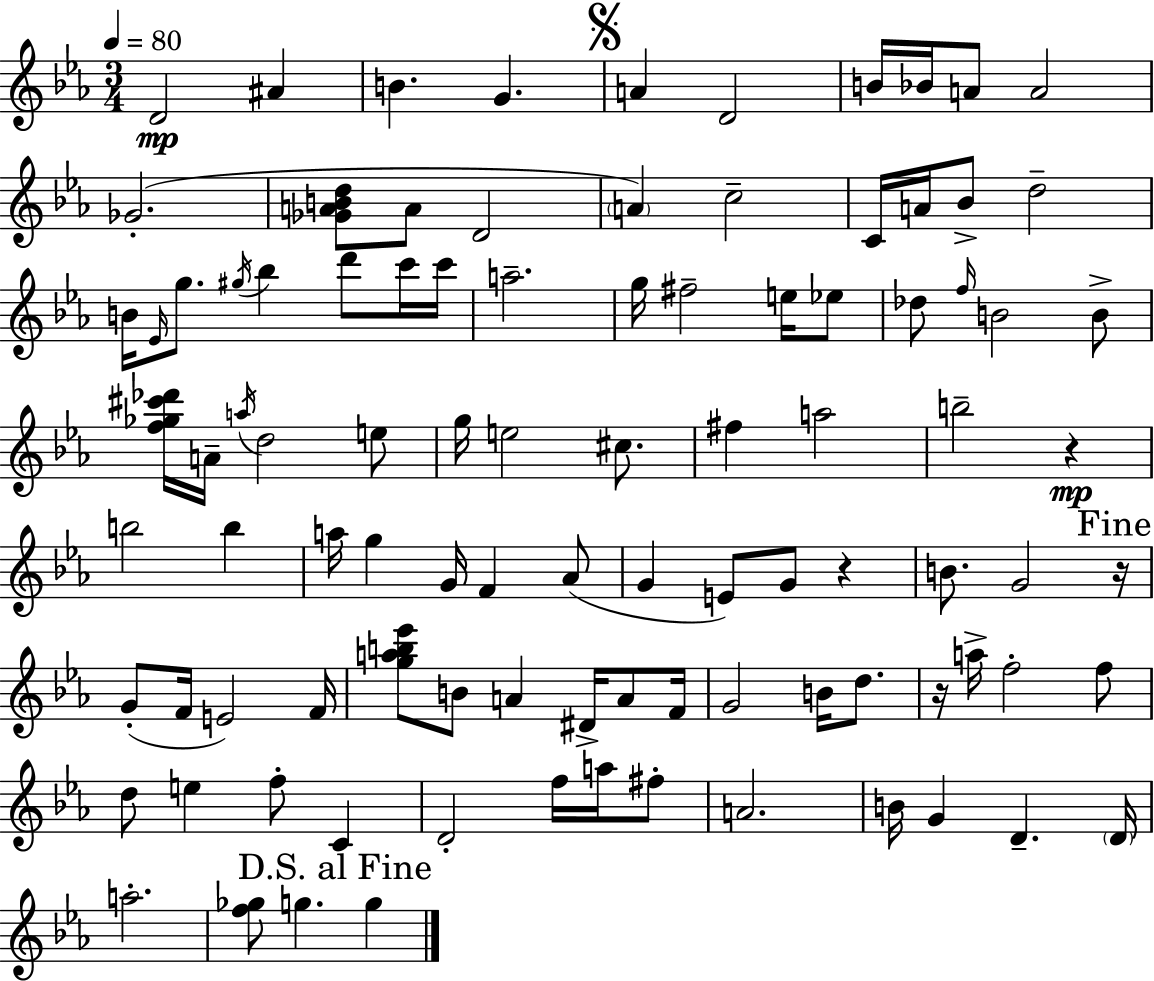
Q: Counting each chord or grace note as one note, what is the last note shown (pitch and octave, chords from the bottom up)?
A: G5